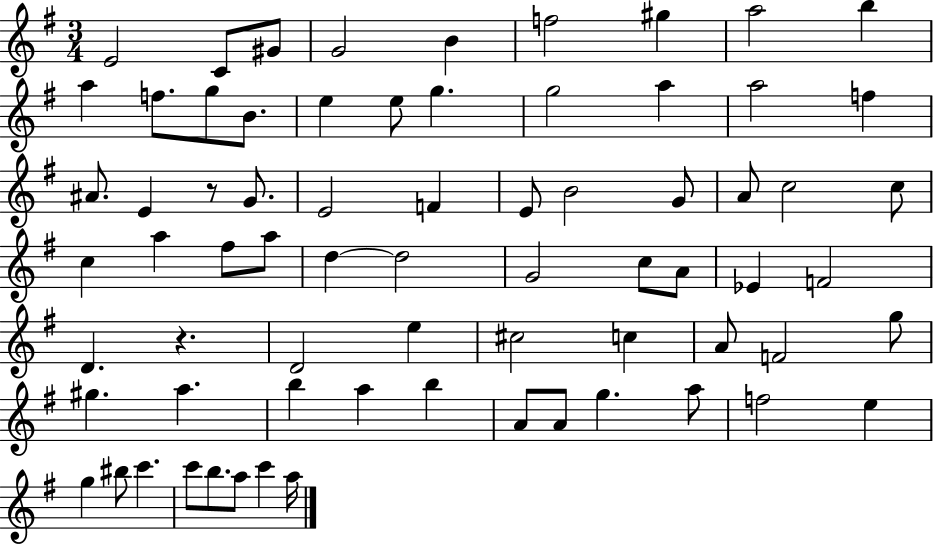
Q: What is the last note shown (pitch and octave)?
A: A5